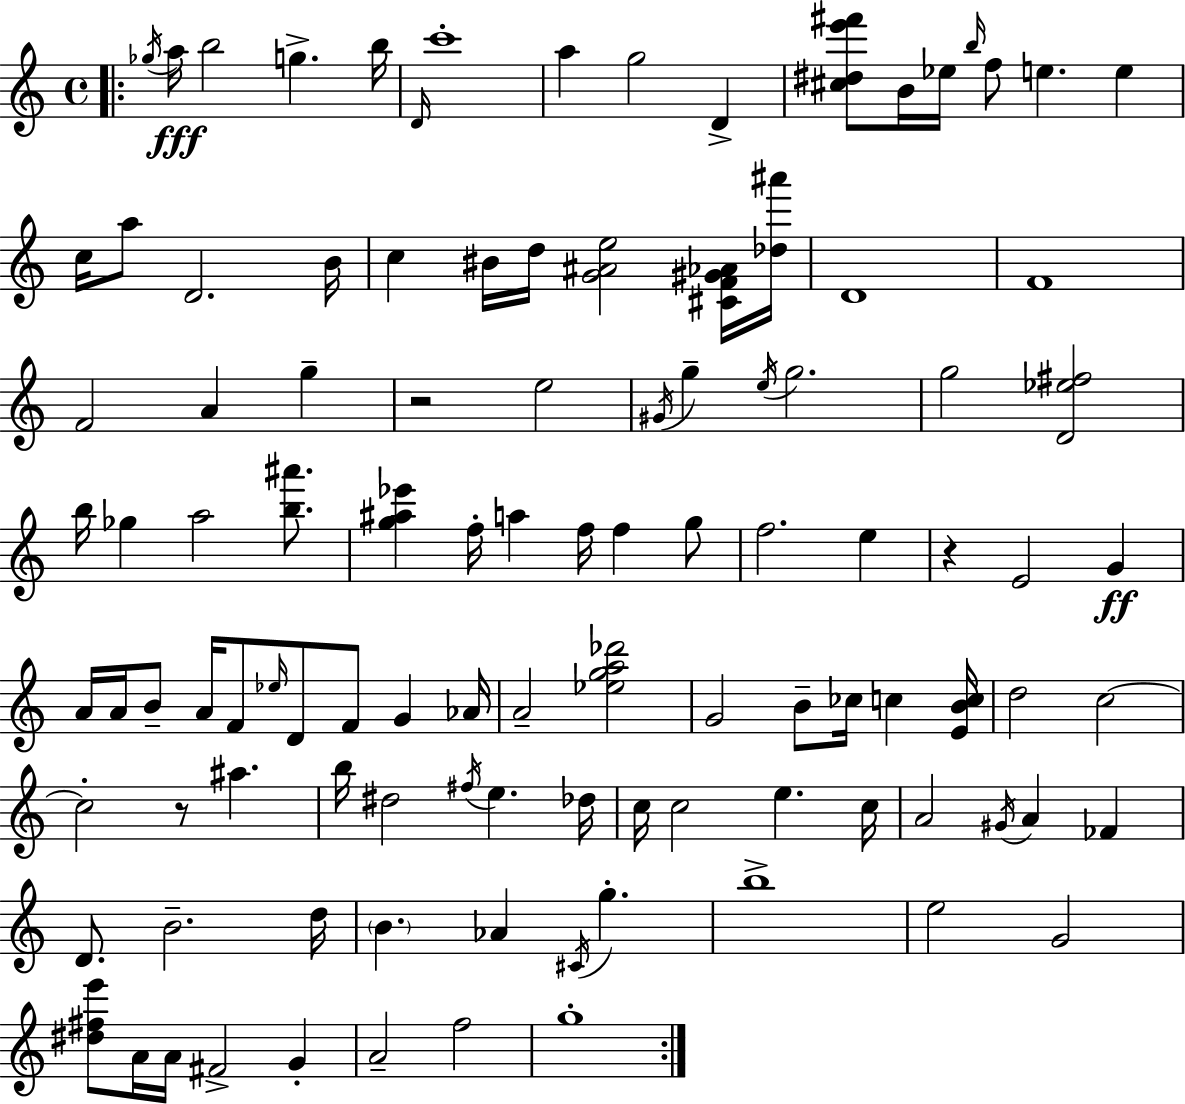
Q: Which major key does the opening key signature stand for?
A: C major